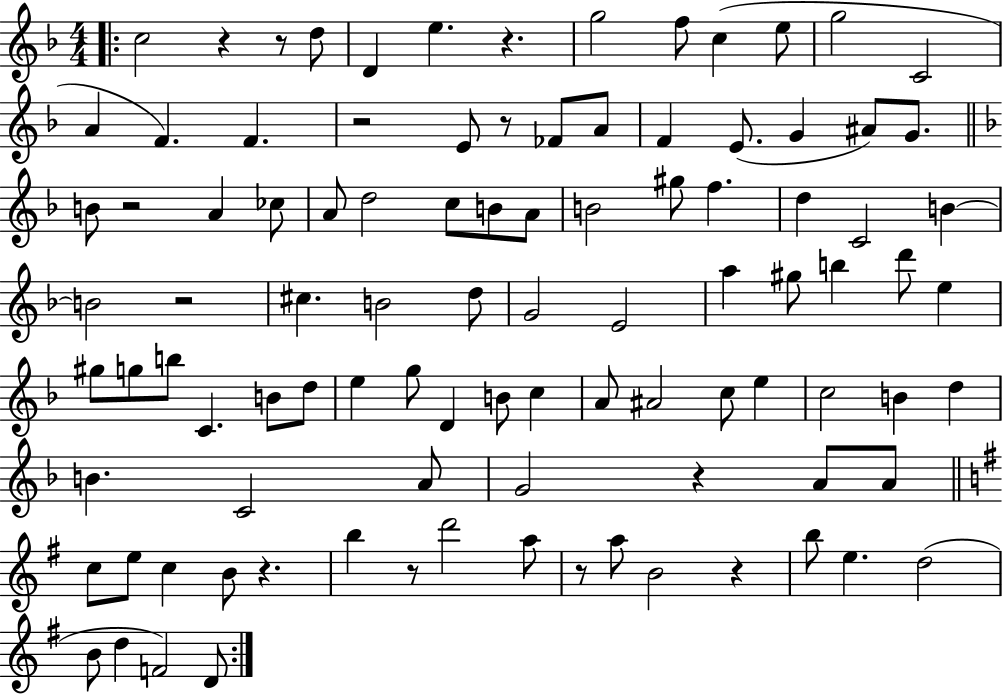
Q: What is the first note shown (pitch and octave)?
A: C5